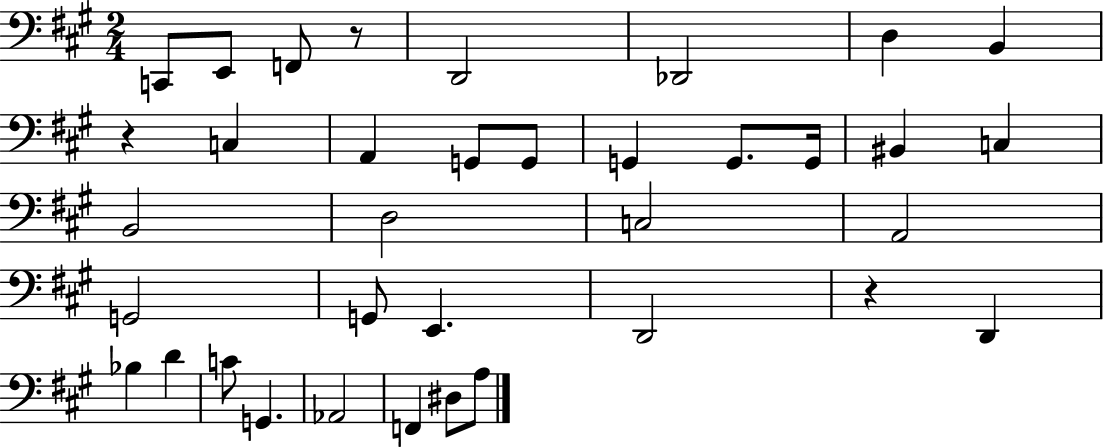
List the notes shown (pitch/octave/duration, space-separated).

C2/e E2/e F2/e R/e D2/h Db2/h D3/q B2/q R/q C3/q A2/q G2/e G2/e G2/q G2/e. G2/s B#2/q C3/q B2/h D3/h C3/h A2/h G2/h G2/e E2/q. D2/h R/q D2/q Bb3/q D4/q C4/e G2/q. Ab2/h F2/q D#3/e A3/e